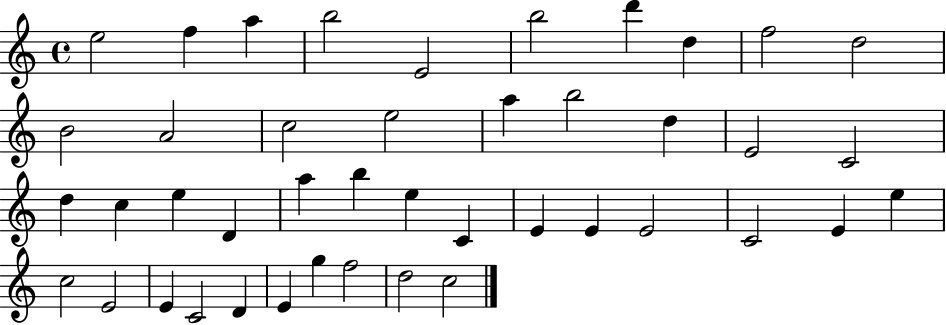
X:1
T:
M:C
L:1/8
K:C
e4 f2 a2 | b4 E4 | b4 d'2 d2 | f4 d4 |
B4 A4 | c4 e4 | a2 b4 d2 | E4 C4 |
d2 c2 e2 D2 | a2 b2 e2 C2 | E2 E2 E4 | C4 E2 e2 |
c4 E4 | E2 C4 D2 | E2 g2 f4 | d4 c4 |]